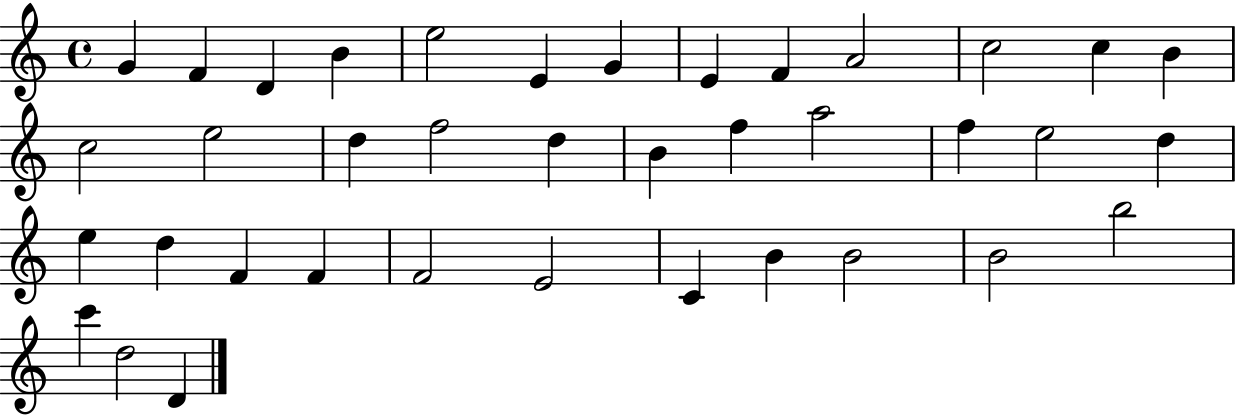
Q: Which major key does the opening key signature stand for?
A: C major